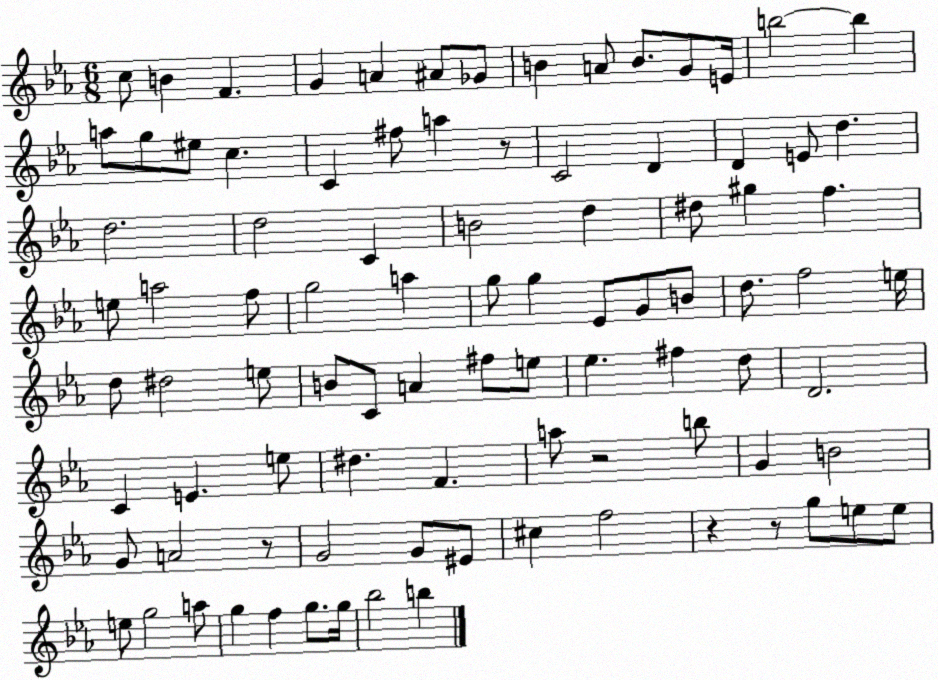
X:1
T:
M:6/8
L:1/8
K:Eb
c =B2 F3 | G2 =A2 ^A _G | =B2 =A =B3/2 G =E/2 | =b4- =b2 |
=a g ^e c3 | C2 ^f =a2 z | C4 D2 | D2 =E d3 |
d6 | d4 C2 | =B4 d2 | ^d ^g2 f3 |
=e =a4 f | g4 =a2 | g g2 E G =B | d3/2 f4 =e/2 |
d ^d4 =e | =B C =A2 ^f =e | e3 ^f2 d | D6 |
C2 =E3 =e | ^d3 F3 | =a z4 =b | G2 =B4 |
G =A4 z | G4 G ^E | ^c2 f4 | z2 z g =e =e |
=e g4 =a | g2 f2 g3/2 g/2 | b4 =b2 |]